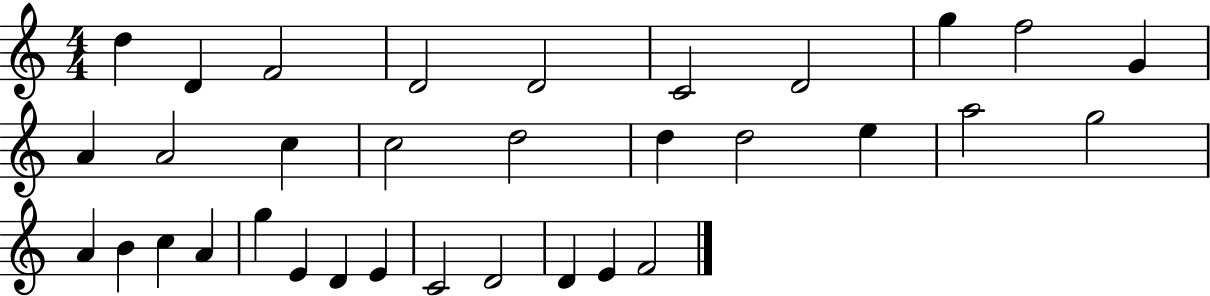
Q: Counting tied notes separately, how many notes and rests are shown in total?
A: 33